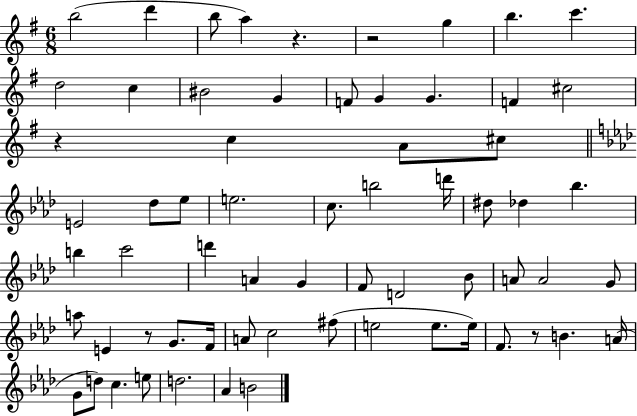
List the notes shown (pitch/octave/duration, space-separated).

B5/h D6/q B5/e A5/q R/q. R/h G5/q B5/q. C6/q. D5/h C5/q B#4/h G4/q F4/e G4/q G4/q. F4/q C#5/h R/q C5/q A4/e C#5/e E4/h Db5/e Eb5/e E5/h. C5/e. B5/h D6/s D#5/e Db5/q Bb5/q. B5/q C6/h D6/q A4/q G4/q F4/e D4/h Bb4/e A4/e A4/h G4/e A5/e E4/q R/e G4/e. F4/s A4/e C5/h F#5/e E5/h E5/e. E5/s F4/e. R/e B4/q. A4/s G4/e D5/e C5/q. E5/e D5/h. Ab4/q B4/h